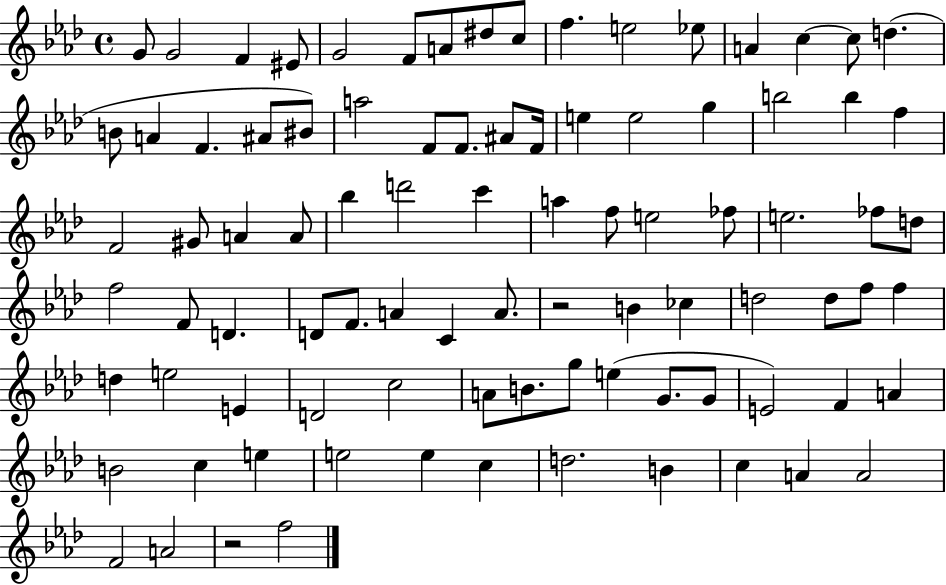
{
  \clef treble
  \time 4/4
  \defaultTimeSignature
  \key aes \major
  g'8 g'2 f'4 eis'8 | g'2 f'8 a'8 dis''8 c''8 | f''4. e''2 ees''8 | a'4 c''4~ c''8 d''4.( | \break b'8 a'4 f'4. ais'8 bis'8) | a''2 f'8 f'8. ais'8 f'16 | e''4 e''2 g''4 | b''2 b''4 f''4 | \break f'2 gis'8 a'4 a'8 | bes''4 d'''2 c'''4 | a''4 f''8 e''2 fes''8 | e''2. fes''8 d''8 | \break f''2 f'8 d'4. | d'8 f'8. a'4 c'4 a'8. | r2 b'4 ces''4 | d''2 d''8 f''8 f''4 | \break d''4 e''2 e'4 | d'2 c''2 | a'8 b'8. g''8 e''4( g'8. g'8 | e'2) f'4 a'4 | \break b'2 c''4 e''4 | e''2 e''4 c''4 | d''2. b'4 | c''4 a'4 a'2 | \break f'2 a'2 | r2 f''2 | \bar "|."
}